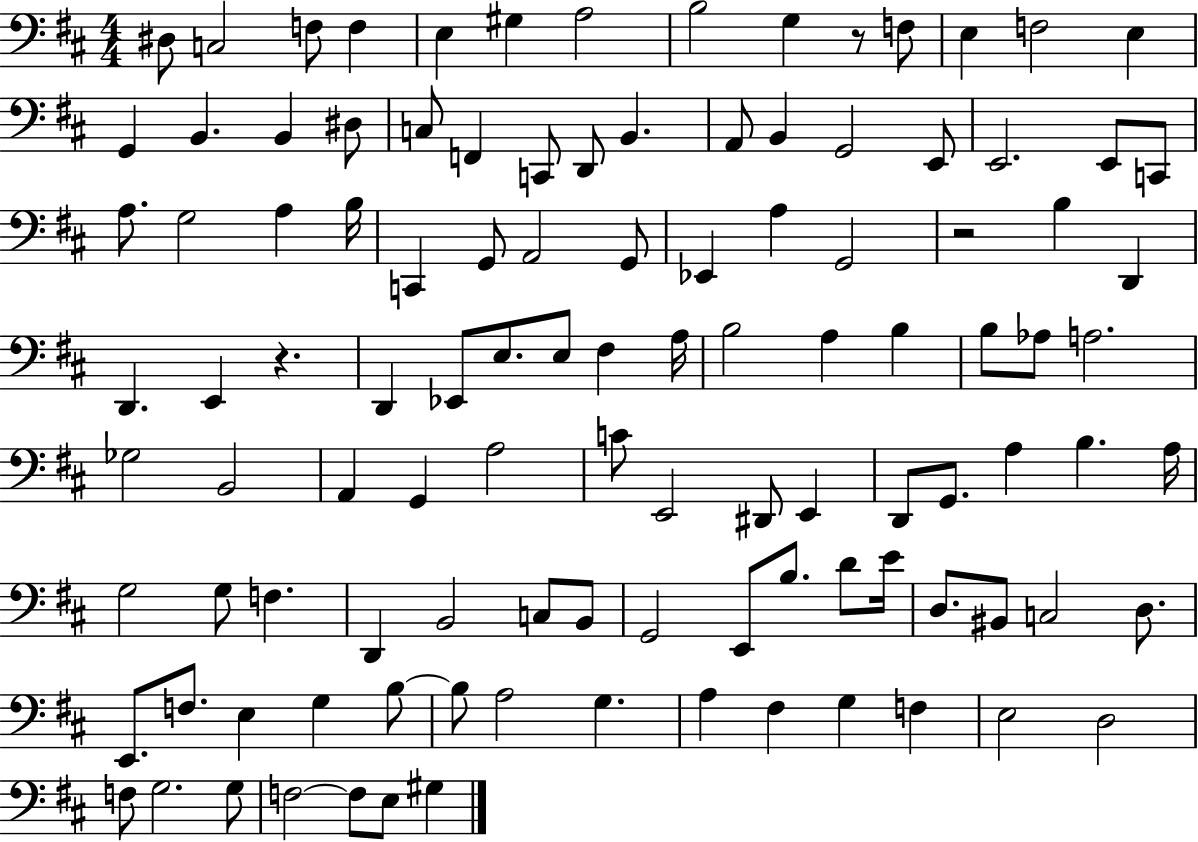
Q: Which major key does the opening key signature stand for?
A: D major